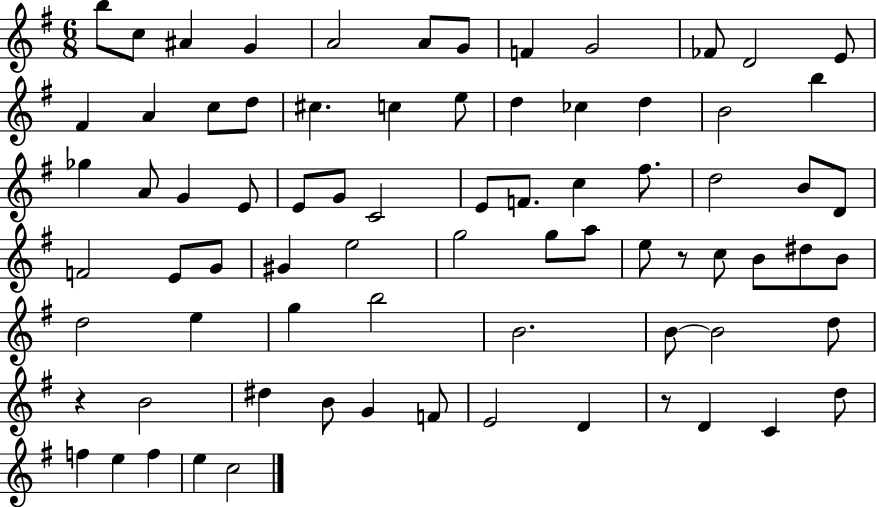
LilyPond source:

{
  \clef treble
  \numericTimeSignature
  \time 6/8
  \key g \major
  b''8 c''8 ais'4 g'4 | a'2 a'8 g'8 | f'4 g'2 | fes'8 d'2 e'8 | \break fis'4 a'4 c''8 d''8 | cis''4. c''4 e''8 | d''4 ces''4 d''4 | b'2 b''4 | \break ges''4 a'8 g'4 e'8 | e'8 g'8 c'2 | e'8 f'8. c''4 fis''8. | d''2 b'8 d'8 | \break f'2 e'8 g'8 | gis'4 e''2 | g''2 g''8 a''8 | e''8 r8 c''8 b'8 dis''8 b'8 | \break d''2 e''4 | g''4 b''2 | b'2. | b'8~ b'2 d''8 | \break r4 b'2 | dis''4 b'8 g'4 f'8 | e'2 d'4 | r8 d'4 c'4 d''8 | \break f''4 e''4 f''4 | e''4 c''2 | \bar "|."
}